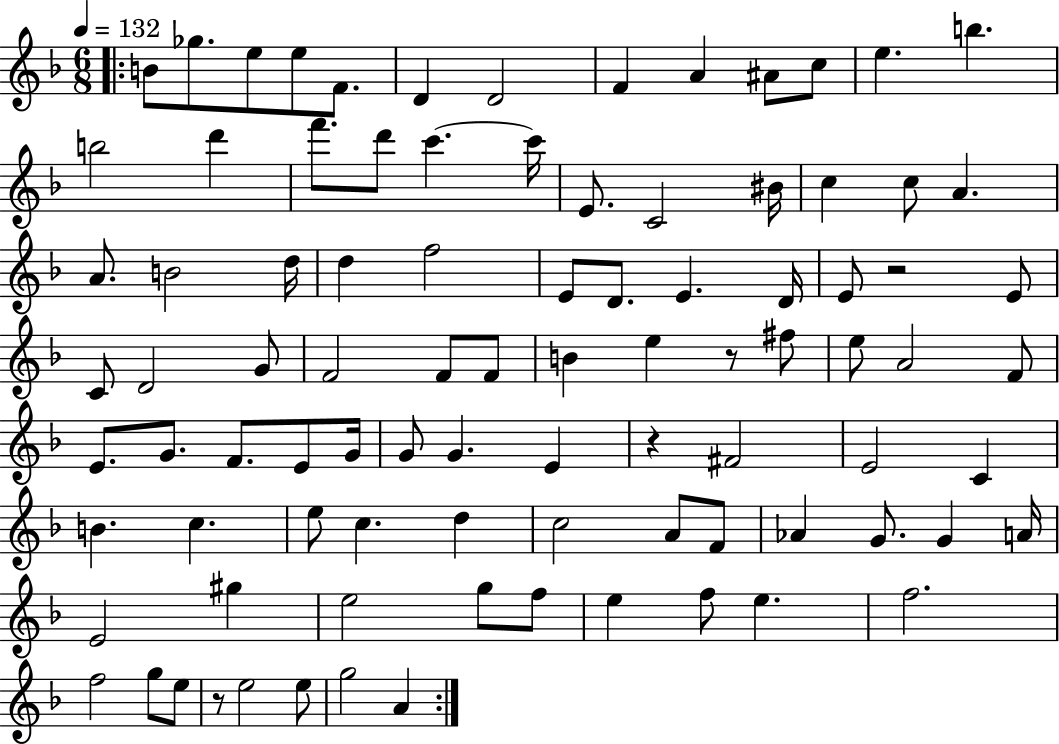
B4/e Gb5/e. E5/e E5/e F4/e. D4/q D4/h F4/q A4/q A#4/e C5/e E5/q. B5/q. B5/h D6/q F6/e. D6/e C6/q. C6/s E4/e. C4/h B#4/s C5/q C5/e A4/q. A4/e. B4/h D5/s D5/q F5/h E4/e D4/e. E4/q. D4/s E4/e R/h E4/e C4/e D4/h G4/e F4/h F4/e F4/e B4/q E5/q R/e F#5/e E5/e A4/h F4/e E4/e. G4/e. F4/e. E4/e G4/s G4/e G4/q. E4/q R/q F#4/h E4/h C4/q B4/q. C5/q. E5/e C5/q. D5/q C5/h A4/e F4/e Ab4/q G4/e. G4/q A4/s E4/h G#5/q E5/h G5/e F5/e E5/q F5/e E5/q. F5/h. F5/h G5/e E5/e R/e E5/h E5/e G5/h A4/q